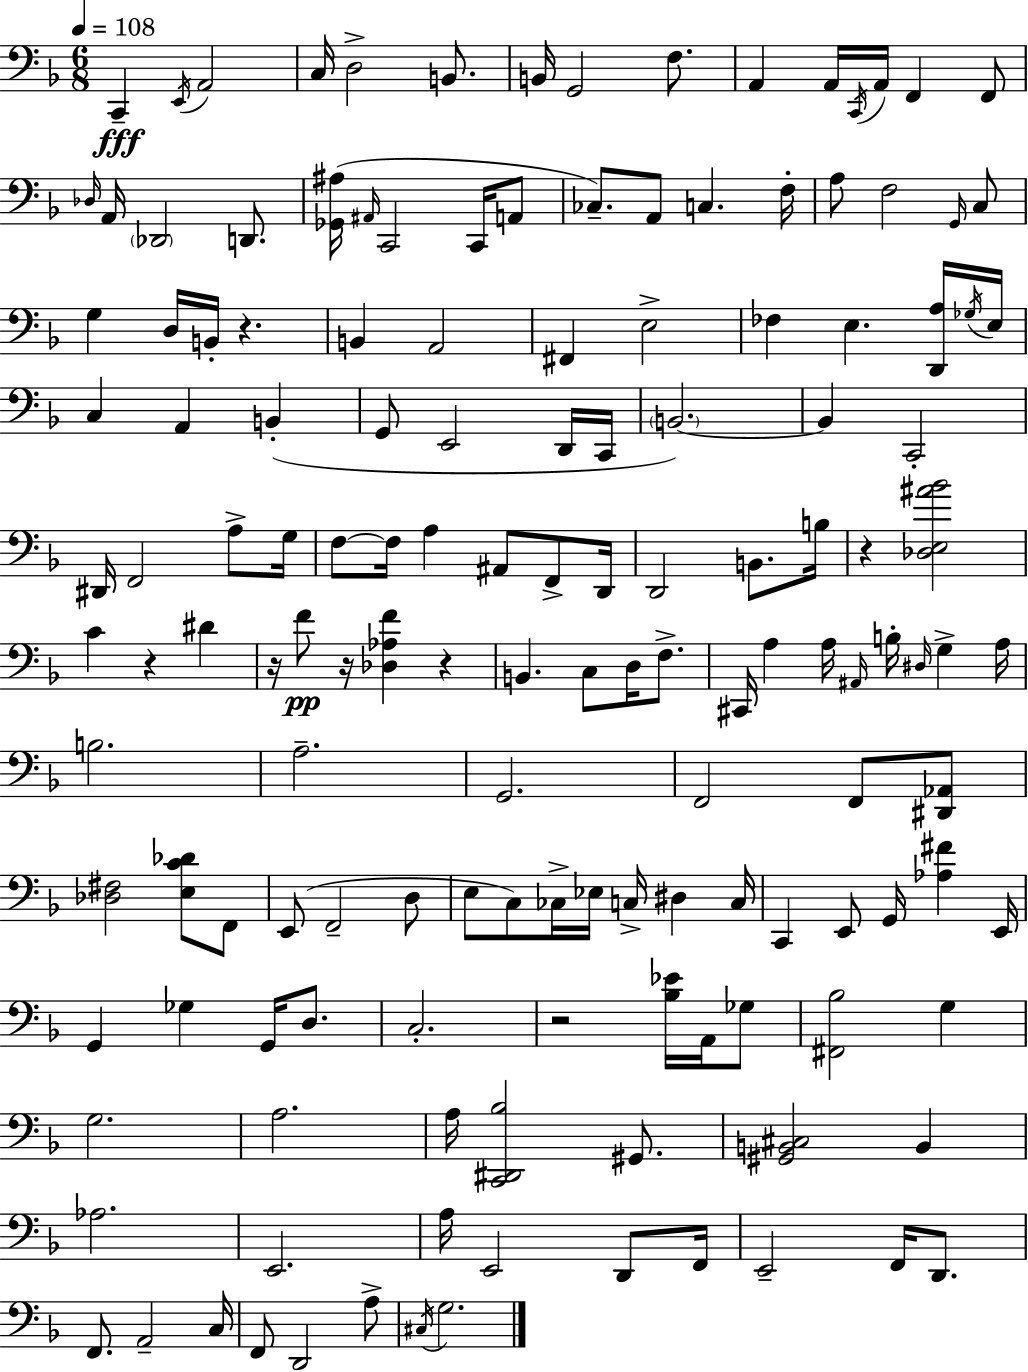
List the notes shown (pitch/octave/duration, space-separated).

C2/q {E2/s} A2/h C3/s D3/h B2/e. B2/s G2/h F3/e. A2/q A2/s {C2/s} A2/s F2/q F2/e {Db3/s} A2/s Db2/h D2/e. [Gb2,A#3]/s {A#2/s} C2/h C2/s A2/e Cb3/e. A2/e C3/q. F3/s A3/e F3/h {G2/s} C3/e G3/q D3/s B2/s R/q. B2/q A2/h F#2/q E3/h Fb3/q E3/q. [D2,A3]/s {Gb3/s} E3/s C3/q A2/q B2/q G2/e E2/h D2/s C2/s B2/h. B2/q C2/h D#2/s F2/h A3/e G3/s F3/e F3/s A3/q A#2/e F2/e D2/s D2/h B2/e. B3/s R/q [Db3,E3,A#4,Bb4]/h C4/q R/q D#4/q R/s F4/e R/s [Db3,Ab3,F4]/q R/q B2/q. C3/e D3/s F3/e. C#2/s A3/q A3/s {A#2/s} B3/s {D#3/s} G3/q A3/s B3/h. A3/h. G2/h. F2/h F2/e [D#2,Ab2]/e [Db3,F#3]/h [E3,C4,Db4]/e F2/e E2/e F2/h D3/e E3/e C3/e Cb3/s Eb3/s C3/s D#3/q C3/s C2/q E2/e G2/s [Ab3,F#4]/q E2/s G2/q Gb3/q G2/s D3/e. C3/h. R/h [Bb3,Eb4]/s A2/s Gb3/e [F#2,Bb3]/h G3/q G3/h. A3/h. A3/s [C2,D#2,Bb3]/h G#2/e. [G#2,B2,C#3]/h B2/q Ab3/h. E2/h. A3/s E2/h D2/e F2/s E2/h F2/s D2/e. F2/e. A2/h C3/s F2/e D2/h A3/e {C#3/s} G3/h.